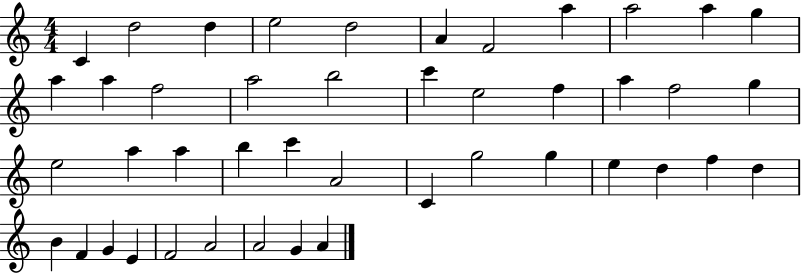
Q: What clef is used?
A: treble